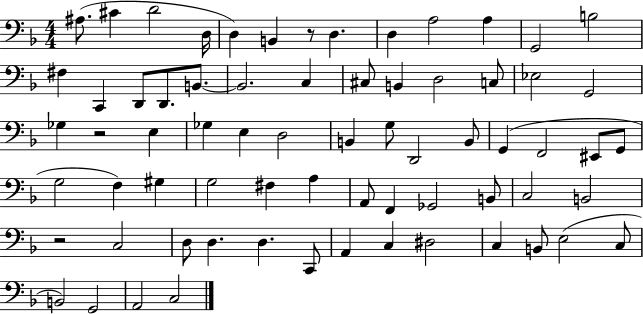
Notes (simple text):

A#3/e. C#4/q D4/h D3/s D3/q B2/q R/e D3/q. D3/q A3/h A3/q G2/h B3/h F#3/q C2/q D2/e D2/e. B2/e. B2/h. C3/q C#3/e B2/q D3/h C3/e Eb3/h G2/h Gb3/q R/h E3/q Gb3/q E3/q D3/h B2/q G3/e D2/h B2/e G2/q F2/h E#2/e G2/e G3/h F3/q G#3/q G3/h F#3/q A3/q A2/e F2/q Gb2/h B2/e C3/h B2/h R/h C3/h D3/e D3/q. D3/q. C2/e A2/q C3/q D#3/h C3/q B2/e E3/h C3/e B2/h G2/h A2/h C3/h